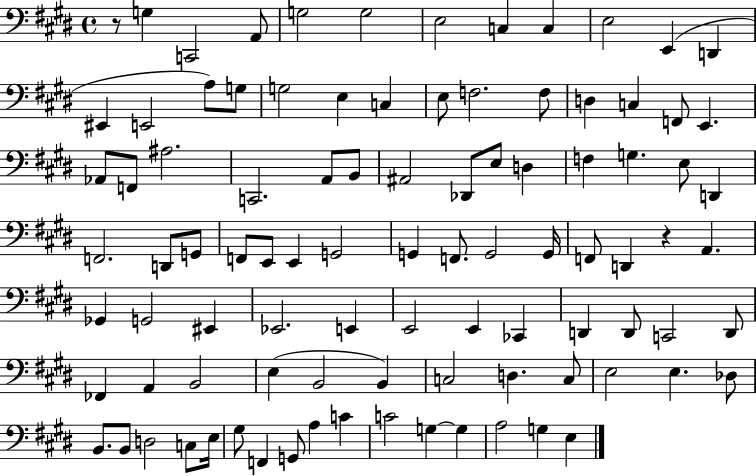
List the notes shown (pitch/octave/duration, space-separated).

R/e G3/q C2/h A2/e G3/h G3/h E3/h C3/q C3/q E3/h E2/q D2/q E#2/q E2/h A3/e G3/e G3/h E3/q C3/q E3/e F3/h. F3/e D3/q C3/q F2/e E2/q. Ab2/e F2/e A#3/h. C2/h. A2/e B2/e A#2/h Db2/e E3/e D3/q F3/q G3/q. E3/e D2/q F2/h. D2/e G2/e F2/e E2/e E2/q G2/h G2/q F2/e. G2/h G2/s F2/e D2/q R/q A2/q. Gb2/q G2/h E#2/q Eb2/h. E2/q E2/h E2/q Cb2/q D2/q D2/e C2/h D2/e Fb2/q A2/q B2/h E3/q B2/h B2/q C3/h D3/q. C3/e E3/h E3/q. Db3/e B2/e. B2/e D3/h C3/e E3/s G#3/e F2/q G2/e A3/q C4/q C4/h G3/q G3/q A3/h G3/q E3/q